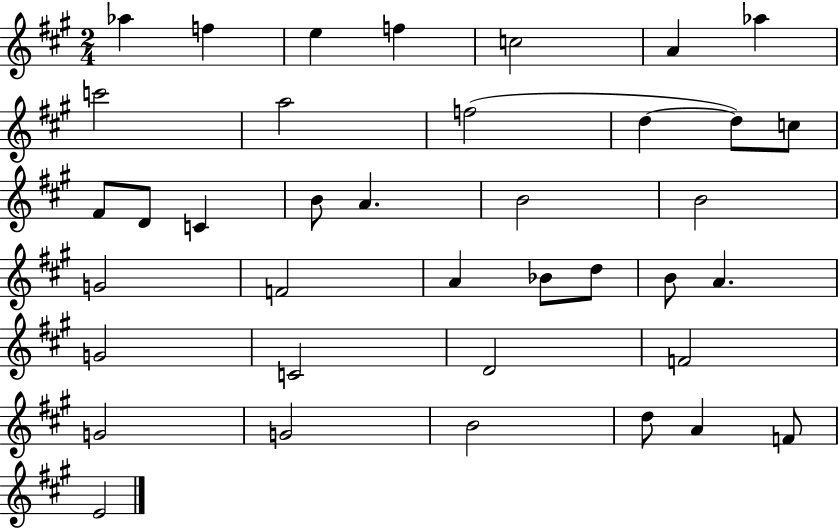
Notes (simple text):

Ab5/q F5/q E5/q F5/q C5/h A4/q Ab5/q C6/h A5/h F5/h D5/q D5/e C5/e F#4/e D4/e C4/q B4/e A4/q. B4/h B4/h G4/h F4/h A4/q Bb4/e D5/e B4/e A4/q. G4/h C4/h D4/h F4/h G4/h G4/h B4/h D5/e A4/q F4/e E4/h